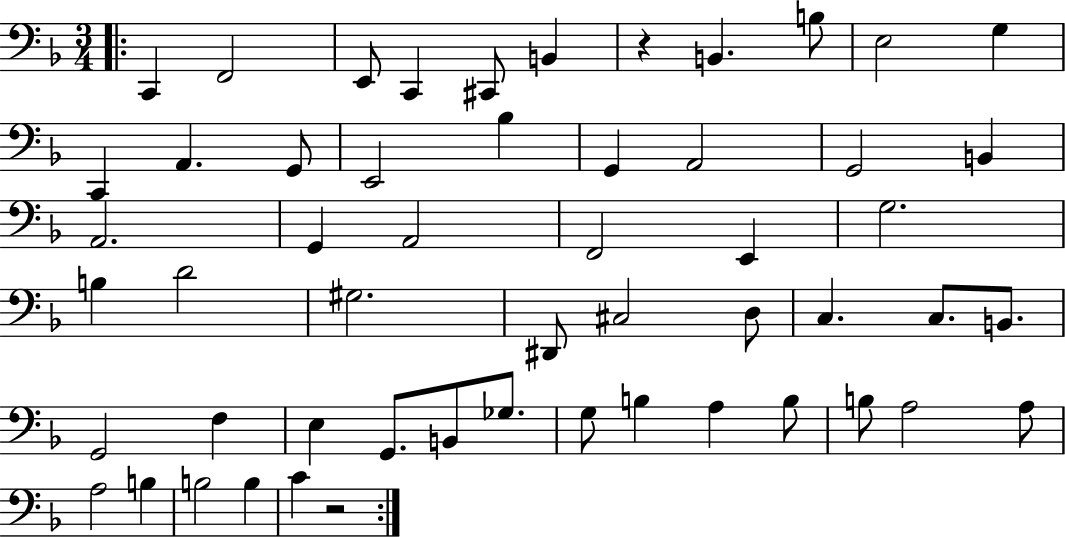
C2/q F2/h E2/e C2/q C#2/e B2/q R/q B2/q. B3/e E3/h G3/q C2/q A2/q. G2/e E2/h Bb3/q G2/q A2/h G2/h B2/q A2/h. G2/q A2/h F2/h E2/q G3/h. B3/q D4/h G#3/h. D#2/e C#3/h D3/e C3/q. C3/e. B2/e. G2/h F3/q E3/q G2/e. B2/e Gb3/e. G3/e B3/q A3/q B3/e B3/e A3/h A3/e A3/h B3/q B3/h B3/q C4/q R/h